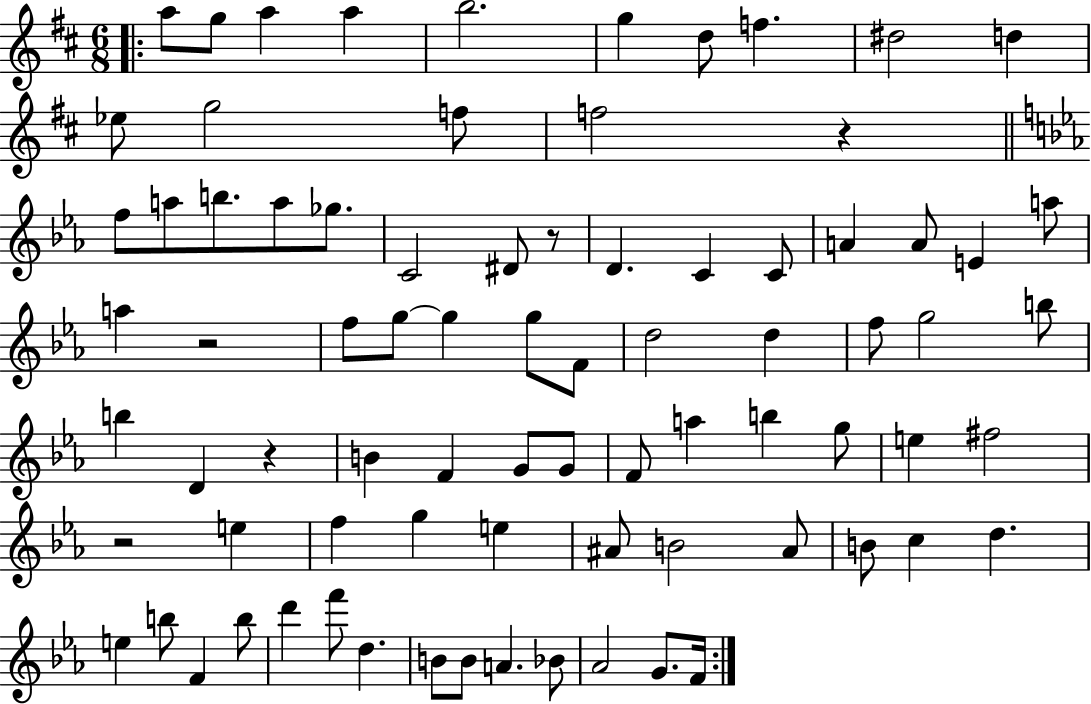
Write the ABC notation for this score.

X:1
T:
M:6/8
L:1/8
K:D
|: a g a2 a2 | b6 | g2 d =f3 | ^d4 =d2 |
_e g4 =f | =f4 z2 ||
K:Eb
f =a =b3/2 =a _g3/2 | C4 ^D z | D3 C2 C | =A2 =A =E2 =a |
=a2 z4 | f g- g2 g F | d4 d2 | f g4 =b |
=b2 D2 z2 | =B2 F2 G G | F =a2 =b2 g | =e2 ^f4 |
z4 =e2 | f2 g2 =e2 | ^A =B4 ^A | =B c2 d3 |
=e2 =b F2 =b | d'2 f' d3 | =B =B =A3 _B | A4 G3/2 F/2 :|